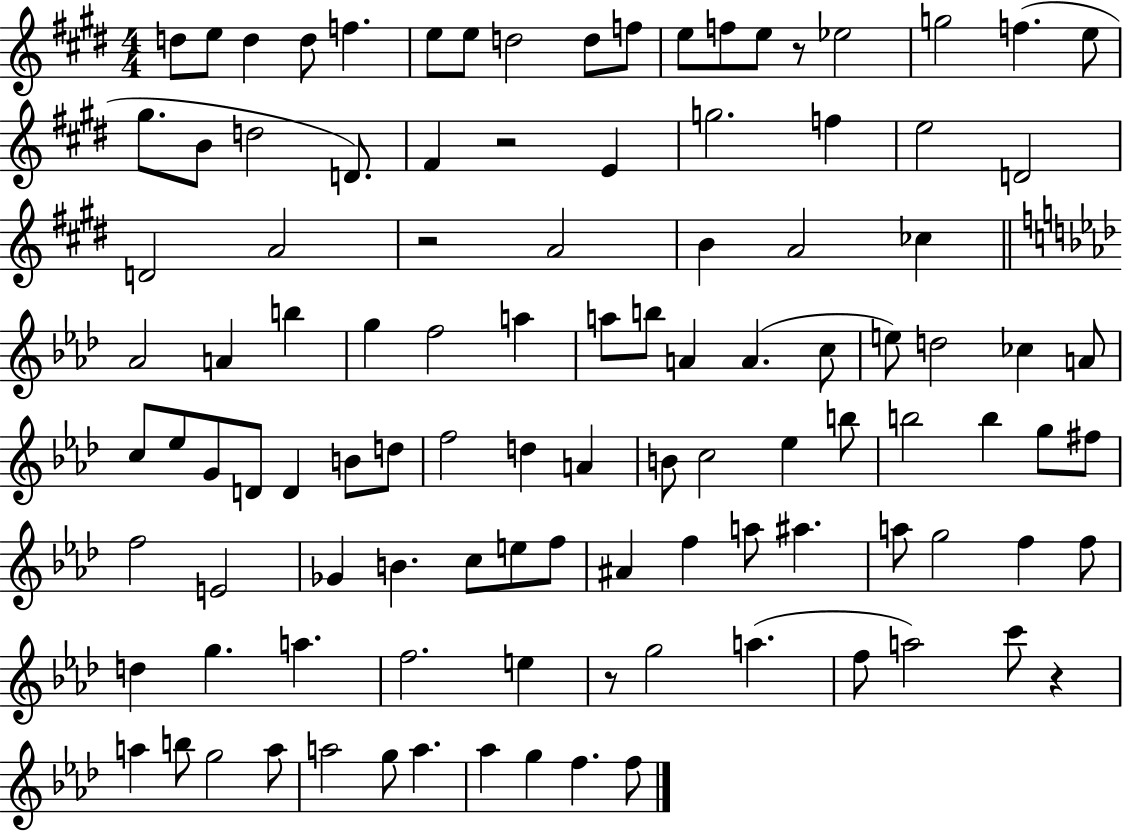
D5/e E5/e D5/q D5/e F5/q. E5/e E5/e D5/h D5/e F5/e E5/e F5/e E5/e R/e Eb5/h G5/h F5/q. E5/e G#5/e. B4/e D5/h D4/e. F#4/q R/h E4/q G5/h. F5/q E5/h D4/h D4/h A4/h R/h A4/h B4/q A4/h Cb5/q Ab4/h A4/q B5/q G5/q F5/h A5/q A5/e B5/e A4/q A4/q. C5/e E5/e D5/h Cb5/q A4/e C5/e Eb5/e G4/e D4/e D4/q B4/e D5/e F5/h D5/q A4/q B4/e C5/h Eb5/q B5/e B5/h B5/q G5/e F#5/e F5/h E4/h Gb4/q B4/q. C5/e E5/e F5/e A#4/q F5/q A5/e A#5/q. A5/e G5/h F5/q F5/e D5/q G5/q. A5/q. F5/h. E5/q R/e G5/h A5/q. F5/e A5/h C6/e R/q A5/q B5/e G5/h A5/e A5/h G5/e A5/q. Ab5/q G5/q F5/q. F5/e